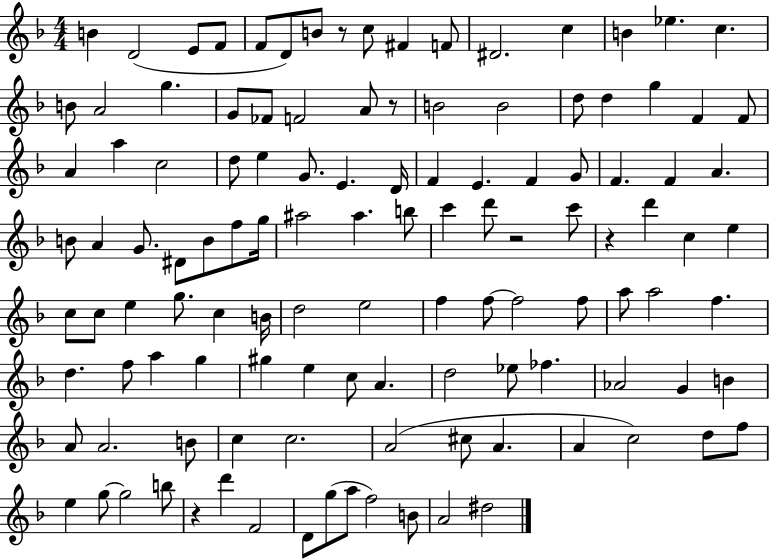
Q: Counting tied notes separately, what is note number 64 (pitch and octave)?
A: G5